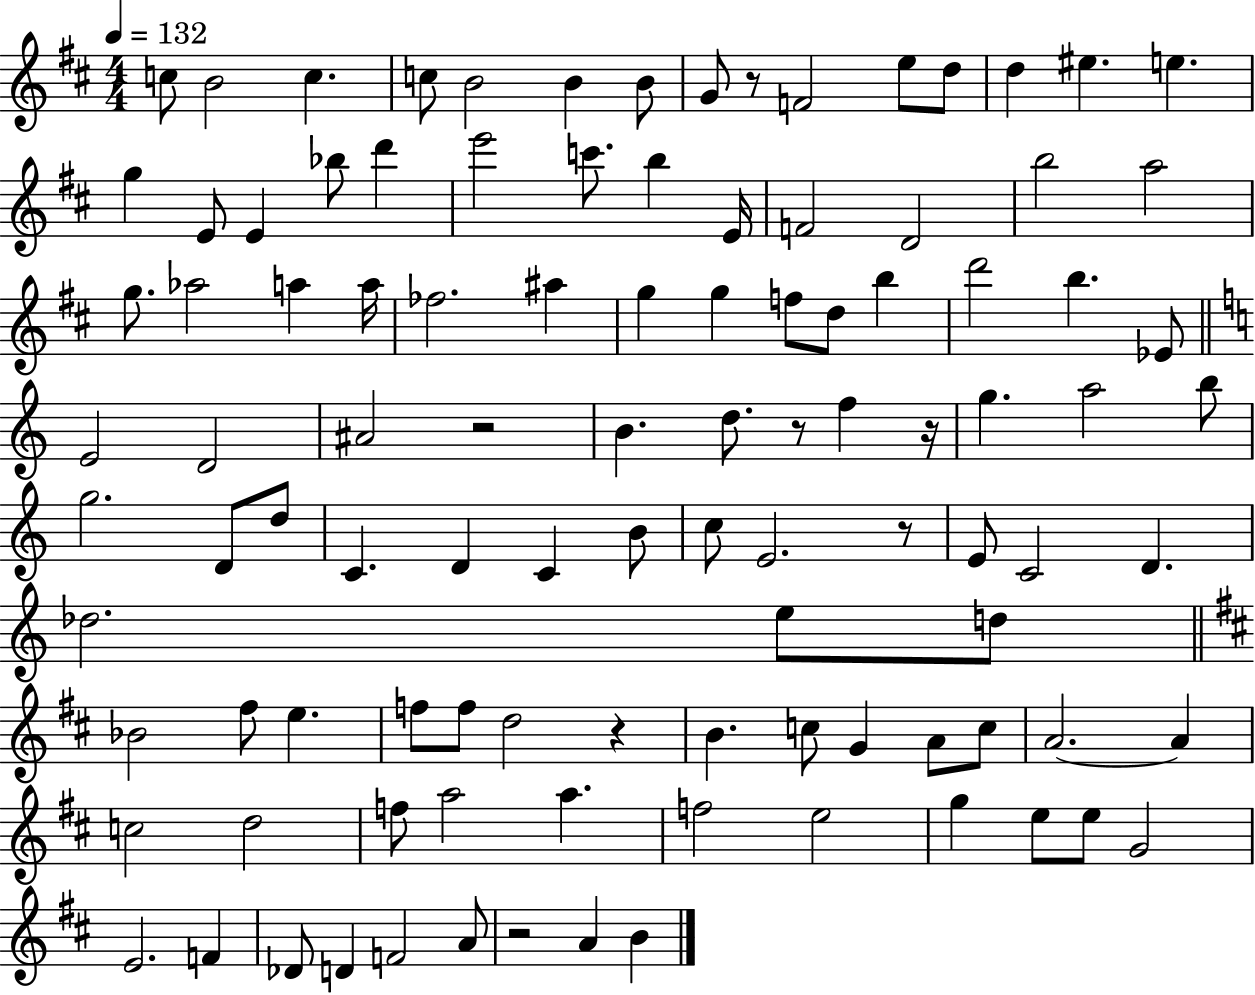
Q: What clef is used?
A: treble